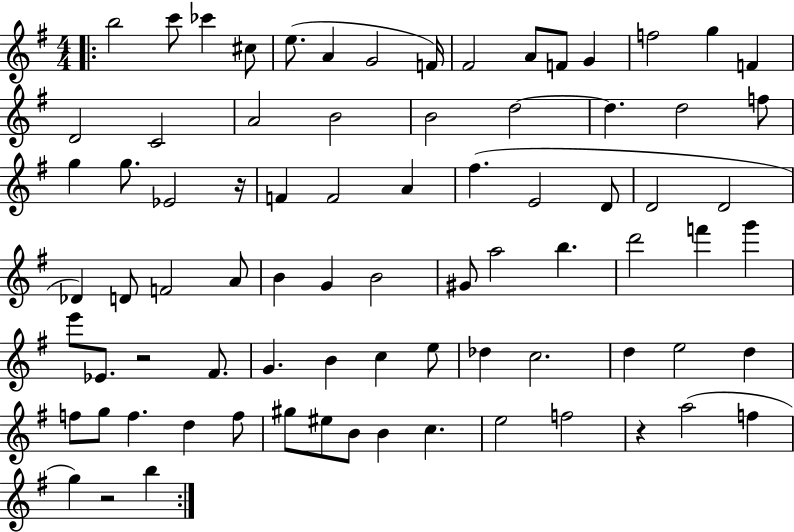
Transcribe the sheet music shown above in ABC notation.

X:1
T:
M:4/4
L:1/8
K:G
|: b4 c' _c'2 ^c | (e3/2 A2 G4 =F/2) | F4 A =F G2 | =f4 g2 =F2 |
D4 C4 | A4 B4 | B4 d4- | d3 d4 =f |
g2 g3/2 _E4 z/2 | =F2 =F4 A2 | (f3 E4 D | D4 D4 |
_D2) =D =F4 A | B2 G2 B4 | ^G a4 b3 | d'4 =f'2 g'2 |
e' _E3/2 z4 F3/2 | G3 B2 c2 e | _d2 c6 | d2 e4 d2 |
=f g =f3 d2 =f | ^g ^e B B2 c3 | e4 =f4 | z2 (a4 =f2 |
g2) z4 b2 :|